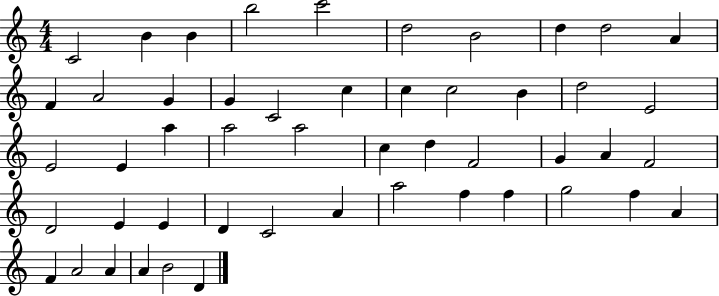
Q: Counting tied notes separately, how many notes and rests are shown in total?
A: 50